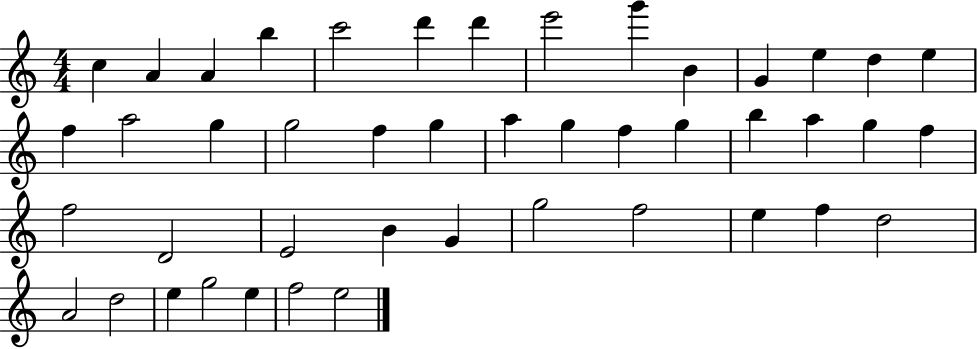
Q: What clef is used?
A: treble